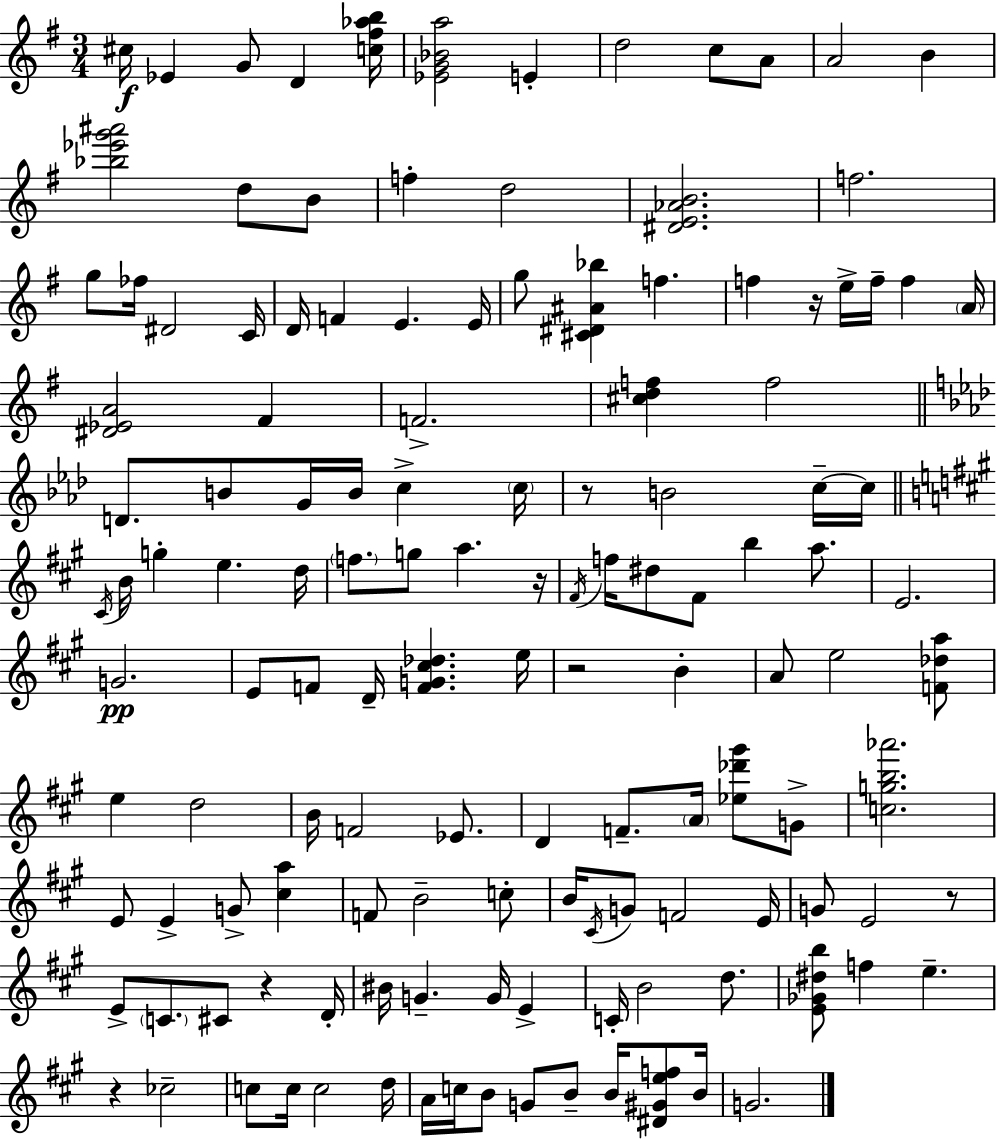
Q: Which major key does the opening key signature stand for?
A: G major